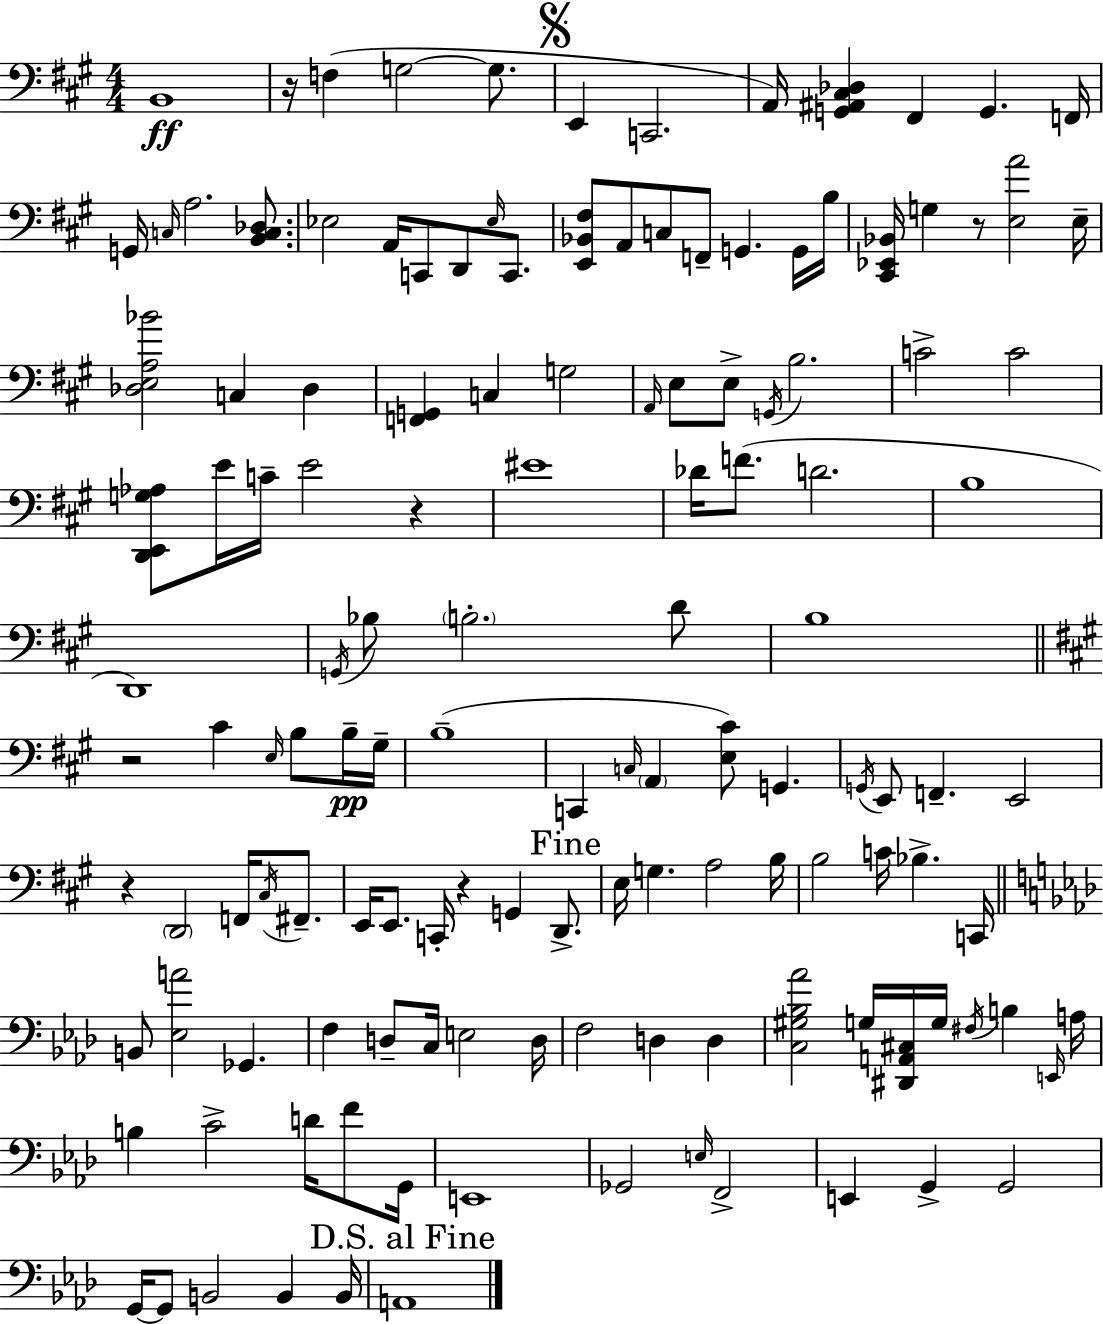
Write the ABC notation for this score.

X:1
T:
M:4/4
L:1/8
K:A clef=bass
!ff!B,,8 | z/2 (=F,2 =G,4- =G,3/2 !segno!| E,,2 =C,,6 | A,,/2) [=G,,^A,,C,_D,]2 F,,2 =G,,3 =F,,/2 |
=G,,/2 {=C,/2} A,6 [B,,=C,_D,]3/2 | _E,4 A,,/2 =C,, D,, {_E,/2} =C,,3/2 | [E,,_B,,F,] A,, =C, !tenuto!=F,, =G,,3 =G,,/2 =B,/2 | [C,,_E,,_B,,]/2 =G,2 z [=E,A]4 !tenuto!=E,/2 |
[_D,E,A,_B]4 =C,2 _D,2 | [=F,,=G,,]2 =C,2 =G,4 | {A,,/2} E, !accent!E, {/=G,,/2} B,6 | !accent!=C4 =C4 |
[D,,E,,=G,_A,] E/2 !tenuto!=C/2 E4 z2 | ^E8 | _D/2 (=F3/2 =D6 | B,8 |
D,,8) | {/=G,,/2} _B, .=B,6 D | B,8 ||
K:A clef=bass
z4 C2 {E,/2} B, !pp!!tenuto!B,/2 !tenuto!G,/2 | (!tenuto!B,8 | =C,,2 {=C,/2} A,,2 [E,^C]) =G,,3 | {/=G,,/2} E,, !tenuto!=F,,3 E,,4 |
z2 D,,4 =F,,/2 {/C,/2} !tenuto!^F,,3/2 | E,,/2 E,,3/2 .=C,,/2 z2 =G,,2 !accent!D,,3/2 "^Fine"| E,/2 =G,3 A,4 B,/2 | B,4 =C/2 !accent!_B,3 =C,,/2 ||
K:Ab clef=bass
=B,, [E,=A]4 _G,,3 | F,2 !tenuto!=D, C,/2 =E,4 =D,/2 | F,4 =D,2 =D,2 | [C,^G,B,A]4 =G,/2 [^D,,=A,,^C,]/2 =G,/2 {/^F,/2} =B,2 {=E,,/2} =A,/2 |
=B,2 !accent!C4 =D/2 F G,,/2 | =E,,8 | _G,,4 {=E,/2} !accent!F,,4 | =E,,2 !accent!G,,2 G,,4 |
G,,/2- G,, =B,,4 =B,,2 =B,,/2 | =A,,8 "^D.S. al Fine"|]